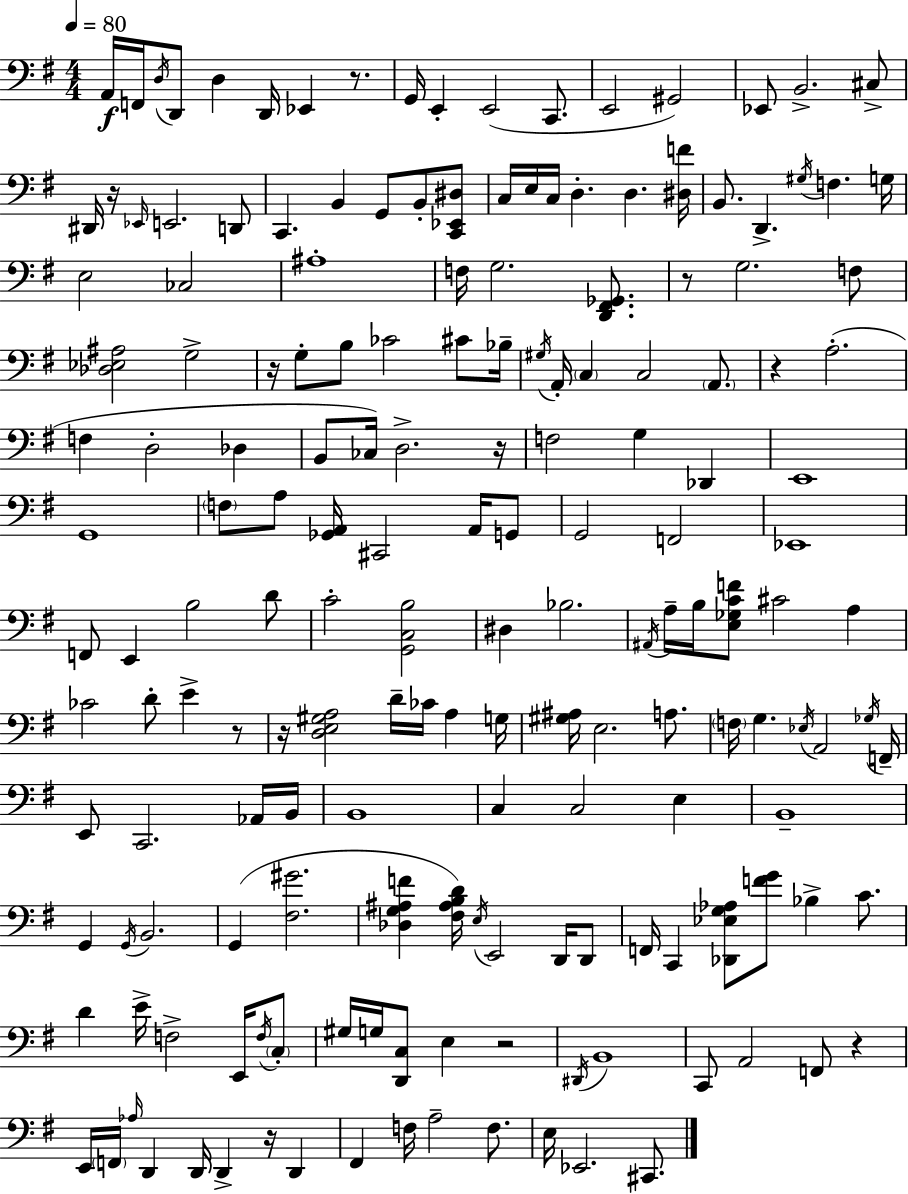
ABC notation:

X:1
T:
M:4/4
L:1/8
Q:1/4=80
K:Em clef=bass
!f!A,,/2 =F,,/2 {/D,/2} D,, D,2 D,,/2 _E,,2 z3/2 | G,,/2 .E,,2 (E,,4 C,,3/2 | E,,4 ^G,,4) | _E,, !accent!B,,6 !accent!^C, |
^D,,/2 z/2 {_E,,/2} =E,,6 =D,, | C,,3 B,,2 G,, .B,, [C,,_E,,^D,] | C,/2 E,/2 C,/2 .D,3 D,3 [^D,=F]/2 | B,,3/2 !accent!D,,3 {/^G,/2} =F,3 =G,/2 |
E,4 _C,4 | .^A,8 | =F,/2 G,6 [D,,^F,,_G,,]3/2 | z G,6 =F, |
[_D,_E,^A,]4 !accent!G,4 | z/2 .G, B, _C4 ^C !tenuto!_B,/2 | {/^G,/2} .A,,/2 C,2 C,4 A,,3/2 | z2 (.A,6 |
=F,2 .D,4 _D,2 | B,, _C,/2) !accent!D,6 z/2 | =F,4 G,2 _D,,2 | E,,8 |
G,,8 | =F, A, [_G,,A,,]/2 ^C,,4 A,,/2 =G,, | G,,4 =F,,4 | _E,,8 |
=F,, E,,2 B,4 D | .C4 [G,,C,B,]4 | ^D,2 _B,6 | {/^A,,/2} !tenuto!=A,/2 B,/2 [E,_G,C=F] ^C4 =A,2 |
_C4 .D !accent!E2 z | z/2 [D,E,^G,A,]4 !tenuto!D/2 _C/2 A,2 =G,/2 | [^G,^A,]/2 E,6 =A,3/2 | =F,/2 G,3 {/_E,/2} A,,4 {/_G,/2} !tenuto!=F,,/2 |
E,, C,,6 _A,,/2 B,,/2 | B,,8 | C,2 C,4 E,2 | !tenuto!B,,8 |
G,,2 {/G,,/2} B,,6 | (G,,2 [F,^G]6 | [_D,G,^A,=F]2 [^F,^A,B,=D]/2) {/E,/2} E,,4 =D,,/2 =D,, | =F,,/2 C,,2 [_D,,_E,G,_A,] [=FG] !accent!_B,2 C3/2 |
D2 !accent!E/2 !accent!=F,4 E,,/2 {/=F,/2} .C, | ^G,/2 =G,/2 [D,,C,] E,2 z4 | {/^D,,/2} B,,8 | C,, A,,4 =F,, z2 |
E,,/2 =F,,/2 {_A,/2} D,,2 D,,/2 !accent!D,,2 z/2 D,,2 | F,,2 =F,/2 !tenuto!A,4 =F,3/2 | E,/2 _E,,6 ^C,,3/2 |]